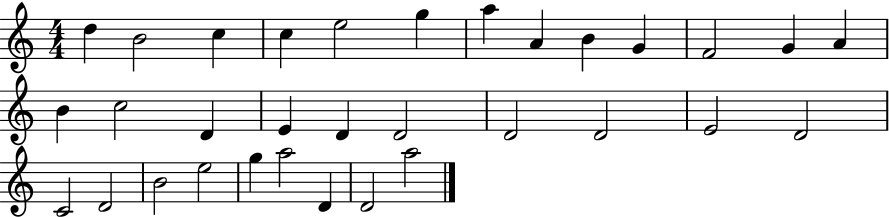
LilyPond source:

{
  \clef treble
  \numericTimeSignature
  \time 4/4
  \key c \major
  d''4 b'2 c''4 | c''4 e''2 g''4 | a''4 a'4 b'4 g'4 | f'2 g'4 a'4 | \break b'4 c''2 d'4 | e'4 d'4 d'2 | d'2 d'2 | e'2 d'2 | \break c'2 d'2 | b'2 e''2 | g''4 a''2 d'4 | d'2 a''2 | \break \bar "|."
}